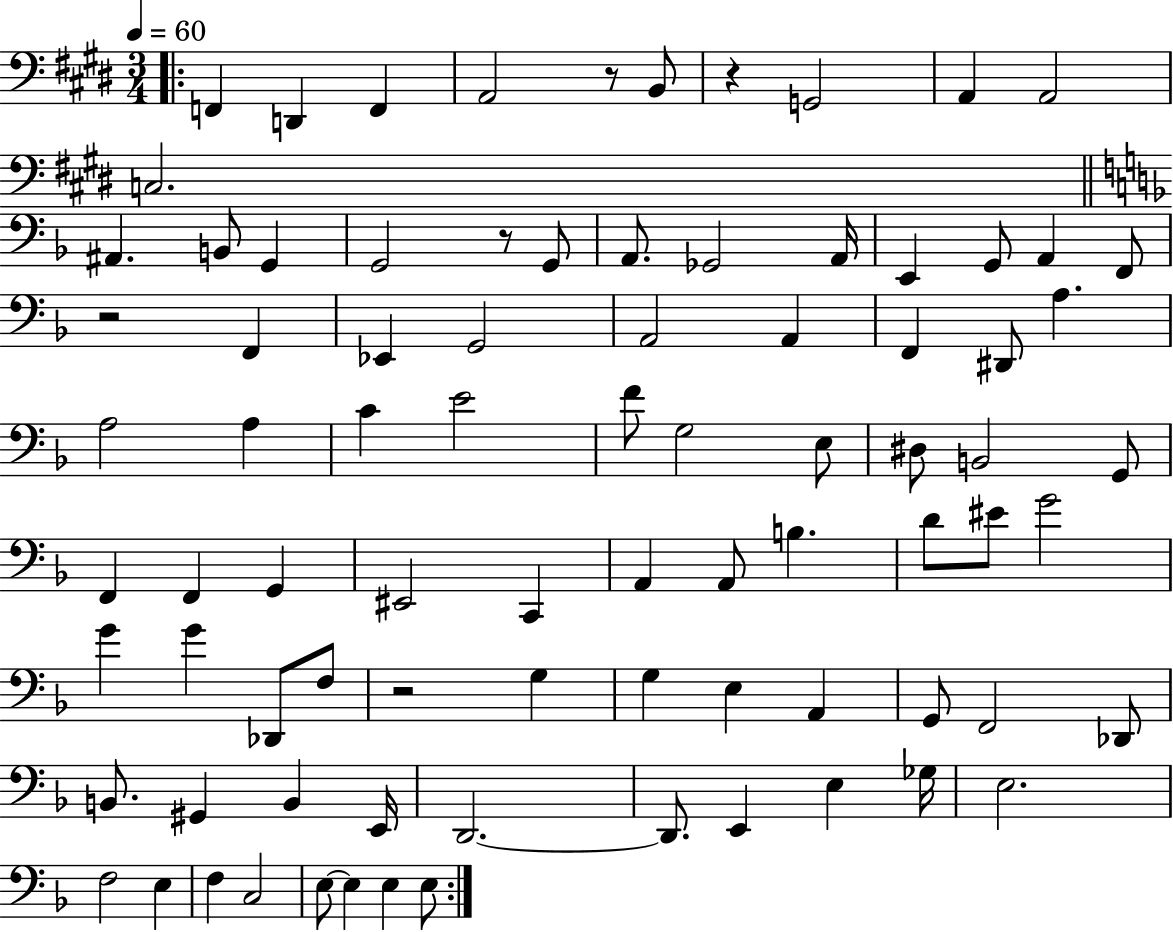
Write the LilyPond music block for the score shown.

{
  \clef bass
  \numericTimeSignature
  \time 3/4
  \key e \major
  \tempo 4 = 60
  \repeat volta 2 { \bar ".|:" f,4 d,4 f,4 | a,2 r8 b,8 | r4 g,2 | a,4 a,2 | \break c2. | \bar "||" \break \key d \minor ais,4. b,8 g,4 | g,2 r8 g,8 | a,8. ges,2 a,16 | e,4 g,8 a,4 f,8 | \break r2 f,4 | ees,4 g,2 | a,2 a,4 | f,4 dis,8 a4. | \break a2 a4 | c'4 e'2 | f'8 g2 e8 | dis8 b,2 g,8 | \break f,4 f,4 g,4 | eis,2 c,4 | a,4 a,8 b4. | d'8 eis'8 g'2 | \break g'4 g'4 des,8 f8 | r2 g4 | g4 e4 a,4 | g,8 f,2 des,8 | \break b,8. gis,4 b,4 e,16 | d,2.~ | d,8. e,4 e4 ges16 | e2. | \break f2 e4 | f4 c2 | e8~ e4 e4 e8 | }
}